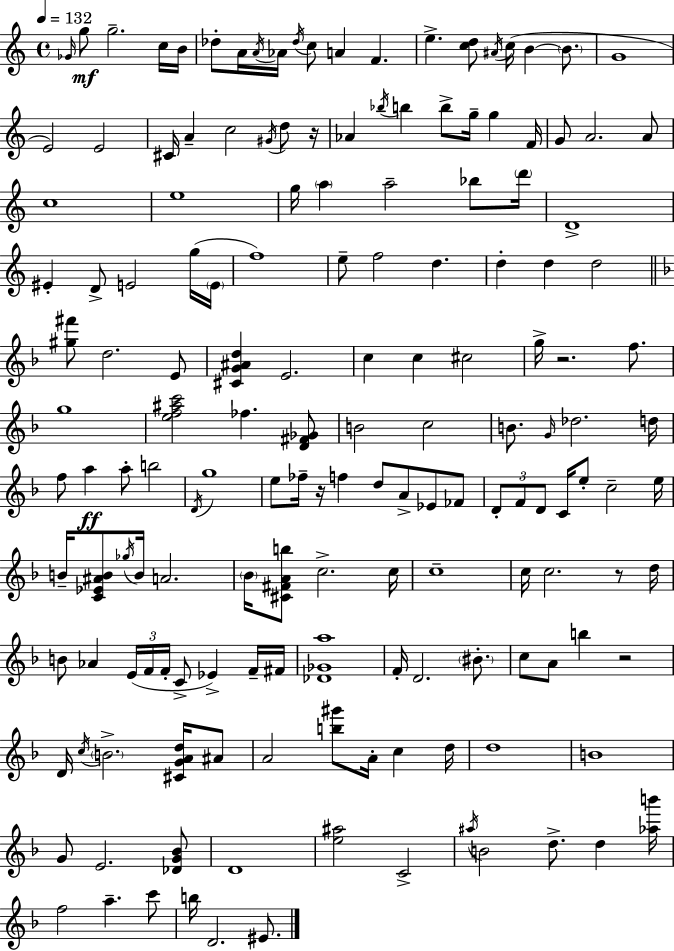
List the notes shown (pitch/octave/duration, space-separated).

{Gb4/s} G5/e G5/h. C5/s B4/s Db5/e A4/s {A4/s} Ab4/s {Db5/s} C5/e A4/q F4/q. E5/q. [C5,D5]/e {A#4/s} C5/s B4/q B4/e. G4/w E4/h E4/h C#4/s A4/q C5/h {G#4/s} D5/e R/s Ab4/q {Bb5/s} B5/q B5/e G5/s G5/q F4/s G4/e A4/h. A4/e C5/w E5/w G5/s A5/q A5/h Bb5/e D6/s D4/w E#4/q D4/e E4/h G5/s E4/s F5/w E5/e F5/h D5/q. D5/q D5/q D5/h [G#5,F#6]/e D5/h. E4/e [C#4,G4,A#4,D5]/q E4/h. C5/q C5/q C#5/h G5/s R/h. F5/e. G5/w [E5,F5,A#5,C6]/h Fb5/q. [D4,F#4,Gb4]/e B4/h C5/h B4/e. {G4/s} Db5/h. D5/s F5/e A5/q A5/e B5/h {D4/s} G5/w E5/e Fb5/s R/s F5/q D5/e A4/e Eb4/e Fb4/e 3(D4/e F4/e D4/e) C4/s E5/e C5/h E5/s B4/s [C4,Eb4,A#4,B4]/e {Gb5/s} B4/s A4/h. Bb4/s [C#4,F#4,A4,B5]/e C5/h. C5/s C5/w C5/s C5/h. R/e D5/s B4/e Ab4/q 3(E4/s F4/s F4/s) C4/e Eb4/q F4/s F#4/s [Db4,Gb4,A5]/w F4/s D4/h. B#4/e. C5/e A4/e B5/q R/h D4/s {C5/s} B4/h. [C#4,G4,A4,D5]/s A#4/e A4/h [B5,G#6]/e A4/s C5/q D5/s D5/w B4/w G4/e E4/h. [Db4,G4,Bb4]/e D4/w [E5,A#5]/h C4/h {A#5/s} B4/h D5/e. D5/q [Ab5,B6]/s F5/h A5/q. C6/e B5/s D4/h. E#4/e.